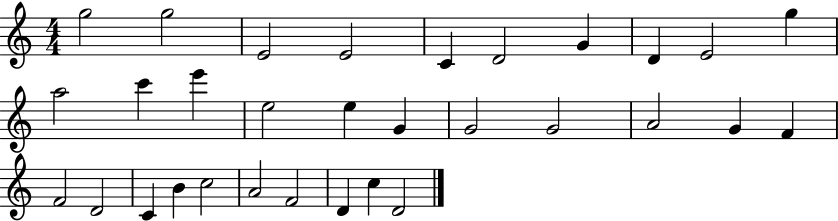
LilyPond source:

{
  \clef treble
  \numericTimeSignature
  \time 4/4
  \key c \major
  g''2 g''2 | e'2 e'2 | c'4 d'2 g'4 | d'4 e'2 g''4 | \break a''2 c'''4 e'''4 | e''2 e''4 g'4 | g'2 g'2 | a'2 g'4 f'4 | \break f'2 d'2 | c'4 b'4 c''2 | a'2 f'2 | d'4 c''4 d'2 | \break \bar "|."
}